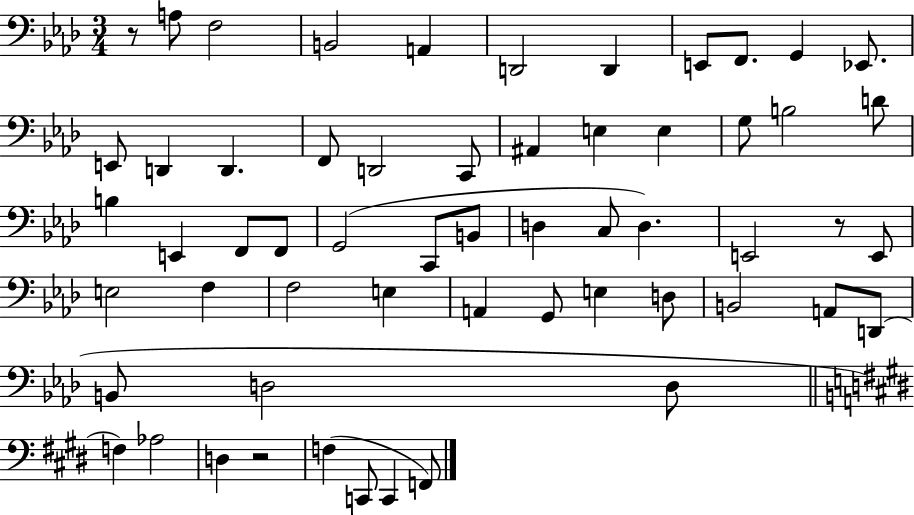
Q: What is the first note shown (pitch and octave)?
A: A3